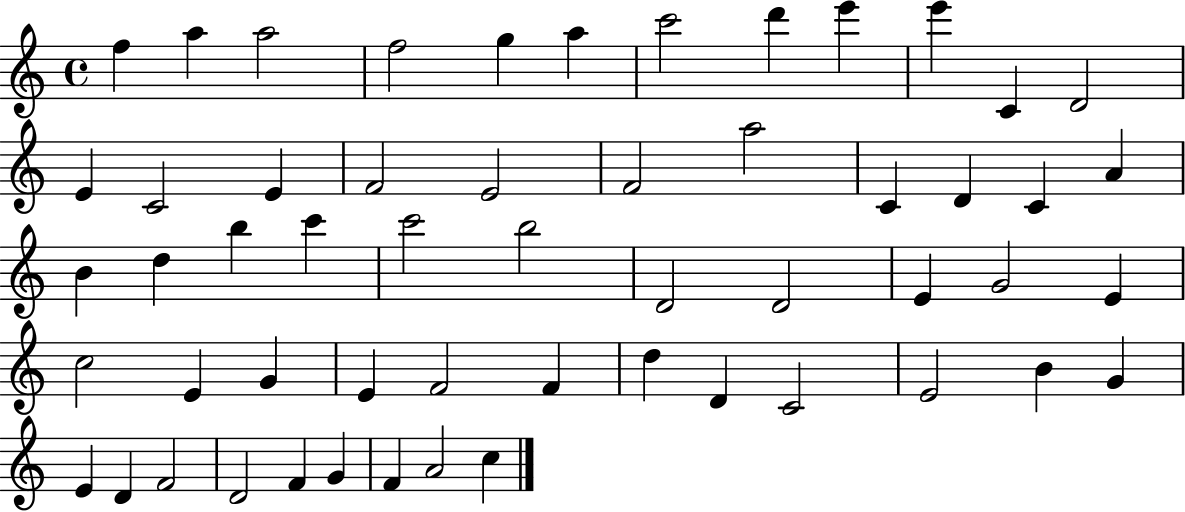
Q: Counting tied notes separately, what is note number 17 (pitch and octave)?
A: E4